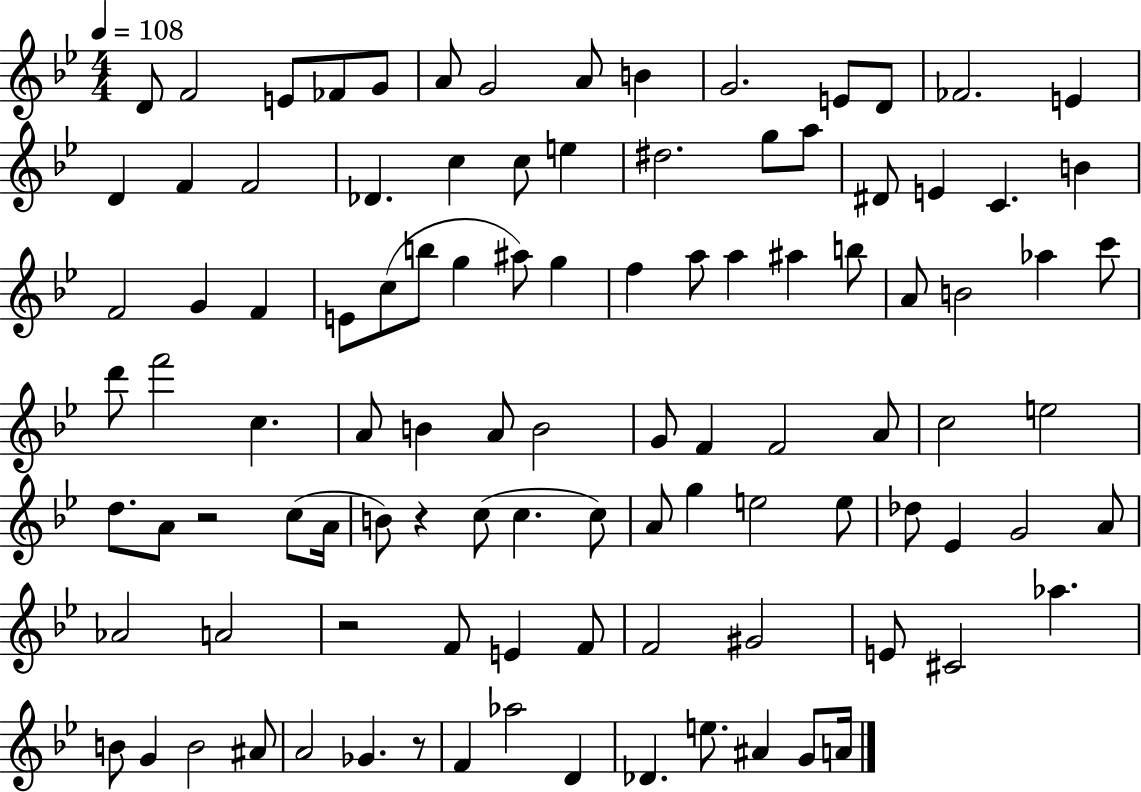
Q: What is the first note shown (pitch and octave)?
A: D4